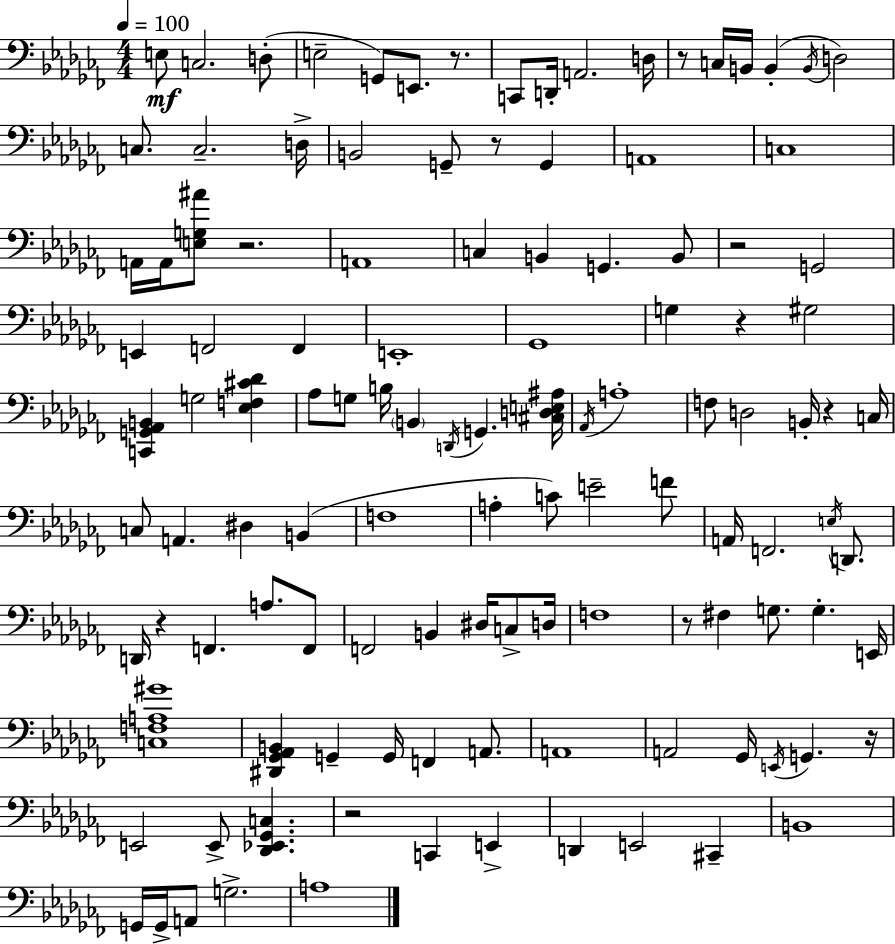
X:1
T:
M:4/4
L:1/8
Q:1/4=100
K:Abm clef=bass
!mf!=E, =C,6 (.=D, | !tenuto!=E,4 =G,,) =E,,3/2 z3/2 | =C,, .=D,,/2 =A,,6 =D,/2 | z =C,/2 =B,,/2 (.=B,,2 {/=B,,/2} =D,4) |
=C,3/2 !tenuto!=C,6 !accent!=D,/2 | =B,,4 !tenuto!=G,, z =G,,2 | =A,,8 | =C,8 |
=A,,/2 =A,,/2 [=E,=G,^A] z6 | =A,,8 | =C,2 =B,,2 =G,,3 =B,, | z4 =G,,4 |
=E,,2 =F,,4 =F,,2 | .=E,,8 | G,,8 | =G,2 z2 ^G,4 |
[=C,,=G,,A,,=B,,]2 =G,4 [E,=F,^CD]2 | A, =G, =B,/2 =B,,2 {/=D,,/2} =G,,3 [^C,=D,=E,^A,]/2 | {/A,,/2} .=A,8 | =F, =D,4 .=B,,/2 z2 =C,/2 |
=C, =A,,3 ^D,2 (=B,,2 | =F,8 | .=A,2 =C) !tenuto!=E4 =F | =A,,/2 =F,,6 {/=E,/2} =D,,3/2 |
=D,,/2 z2 =F,,3 =A,3/2 =F,, | =F,,4 =B,,2 ^D,/2 !accent!=C, =D,/2 | =F,8 | z ^F,2 =G,3/2 .=G,3 =E,,/2 |
[=C,=F,=A,^G]8 | [^D,,G,,A,,=B,,]2 !tenuto!=G,,2 =G,,/2 =F,,2 =A,,3/2 | =A,,8 | =A,,4 G,,/2 {/=E,,/2} =G,,3 z/2 |
=E,,4 !accent!=E,, [D,,_E,,G,,=C,]3 | z4 =C,,2 !accent!=E,,2 | =D,,2 =E,,4 !tenuto!^C,,2 | =B,,8 |
=G,,/2 !accent!=G,,/2 =A,, !accent!=G,6 | =A,8 |]